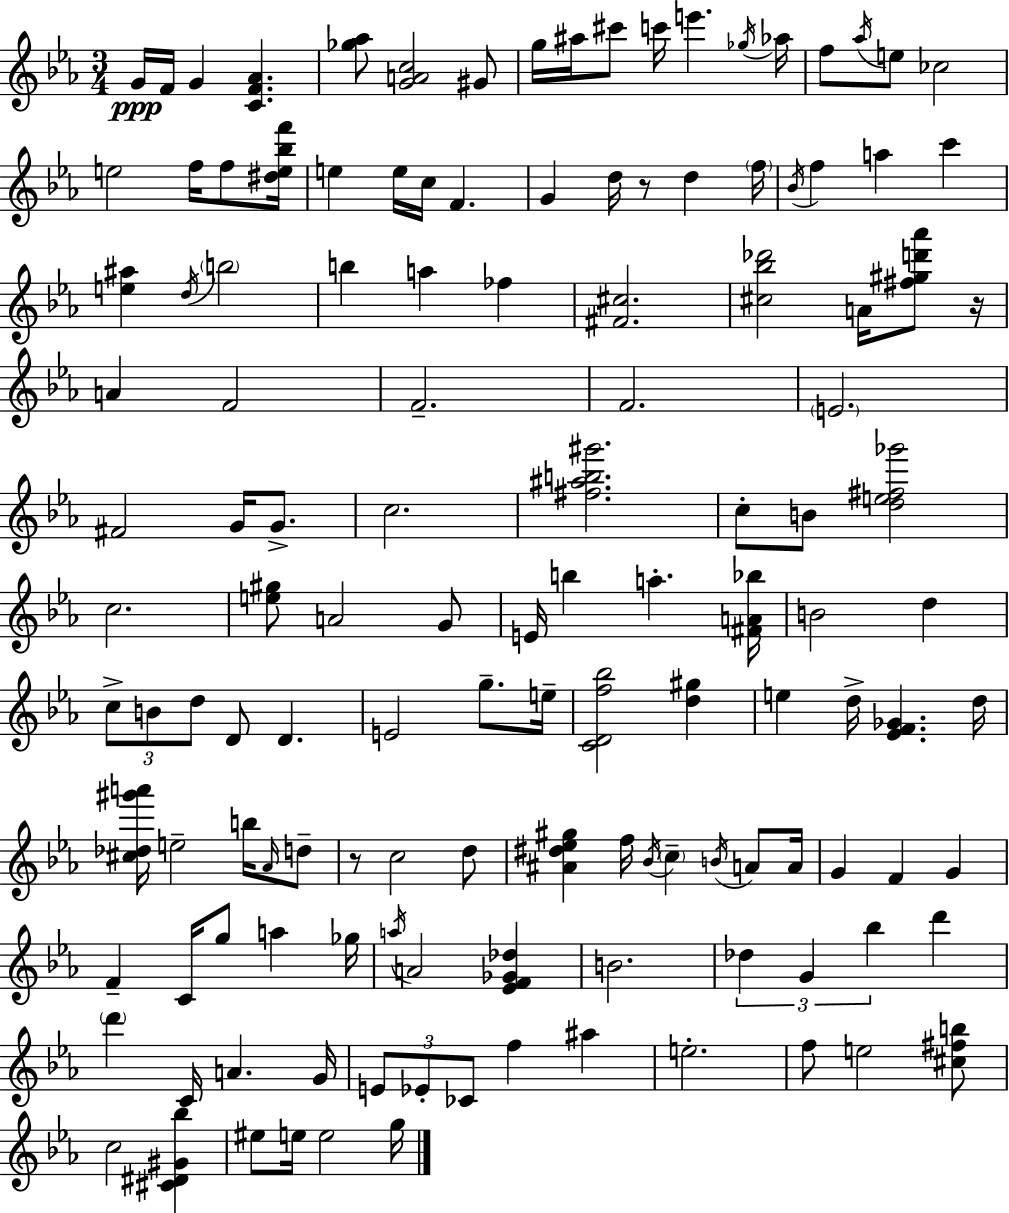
{
  \clef treble
  \numericTimeSignature
  \time 3/4
  \key c \minor
  g'16\ppp f'16 g'4 <c' f' aes'>4. | <ges'' aes''>8 <g' a' c''>2 gis'8 | g''16 ais''16 cis'''8 c'''16 e'''4. \acciaccatura { ges''16 } aes''16 | f''8 \acciaccatura { aes''16 } e''8 ces''2 | \break e''2 f''16 f''8 <dis'' e'' bes'' f'''>16 | e''4 e''16 c''16 f'4. | g'4 d''16 r8 d''4 \parenthesize f''16 | \acciaccatura { bes'16 } f''4 a''4 c'''4 | \break <e'' ais''>4 \acciaccatura { d''16 } \parenthesize b''2 | b''4 a''4 fes''4 | <fis' cis''>2. | <cis'' bes'' des'''>2 a'16 <fis'' gis'' d''' aes'''>8 r16 | \break a'4 f'2 | f'2.-- | f'2. | \parenthesize e'2. | \break fis'2 g'16 g'8.-> | c''2. | <fis'' ais'' b'' gis'''>2. | c''8-. b'8 <d'' e'' fis'' ges'''>2 | \break c''2. | <e'' gis''>8 a'2 g'8 | e'16 b''4 a''4.-. <fis' a' bes''>16 | b'2 d''4 | \break \tuplet 3/2 { c''8-> b'8 d''8 } d'8 d'4. | e'2 g''8.-- e''16-- | <c' d' f'' bes''>2 <d'' gis''>4 | e''4 d''16-> <ees' f' ges'>4. d''16 | \break <cis'' des'' gis''' a'''>16 e''2-- b''16 \grace { aes'16 } d''8-- | r8 c''2 d''8 | <ais' dis'' ees'' gis''>4 f''16 \acciaccatura { bes'16 } \parenthesize c''4-- \acciaccatura { b'16 } a'8 a'16 | g'4 f'4 g'4 | \break f'4-- c'16 g''8 a''4 ges''16 | \acciaccatura { a''16 } a'2 <ees' f' ges' des''>4 | b'2. | \tuplet 3/2 { des''4 g'4 bes''4 } d'''4 | \break \parenthesize d'''4 c'16 a'4. g'16 | \tuplet 3/2 { e'8 ees'8-. ces'8 } f''4 ais''4 | e''2.-. | f''8 e''2 <cis'' fis'' b''>8 | \break c''2 <cis' dis' gis' bes''>4 | eis''8 e''16 e''2 g''16 | \bar "|."
}